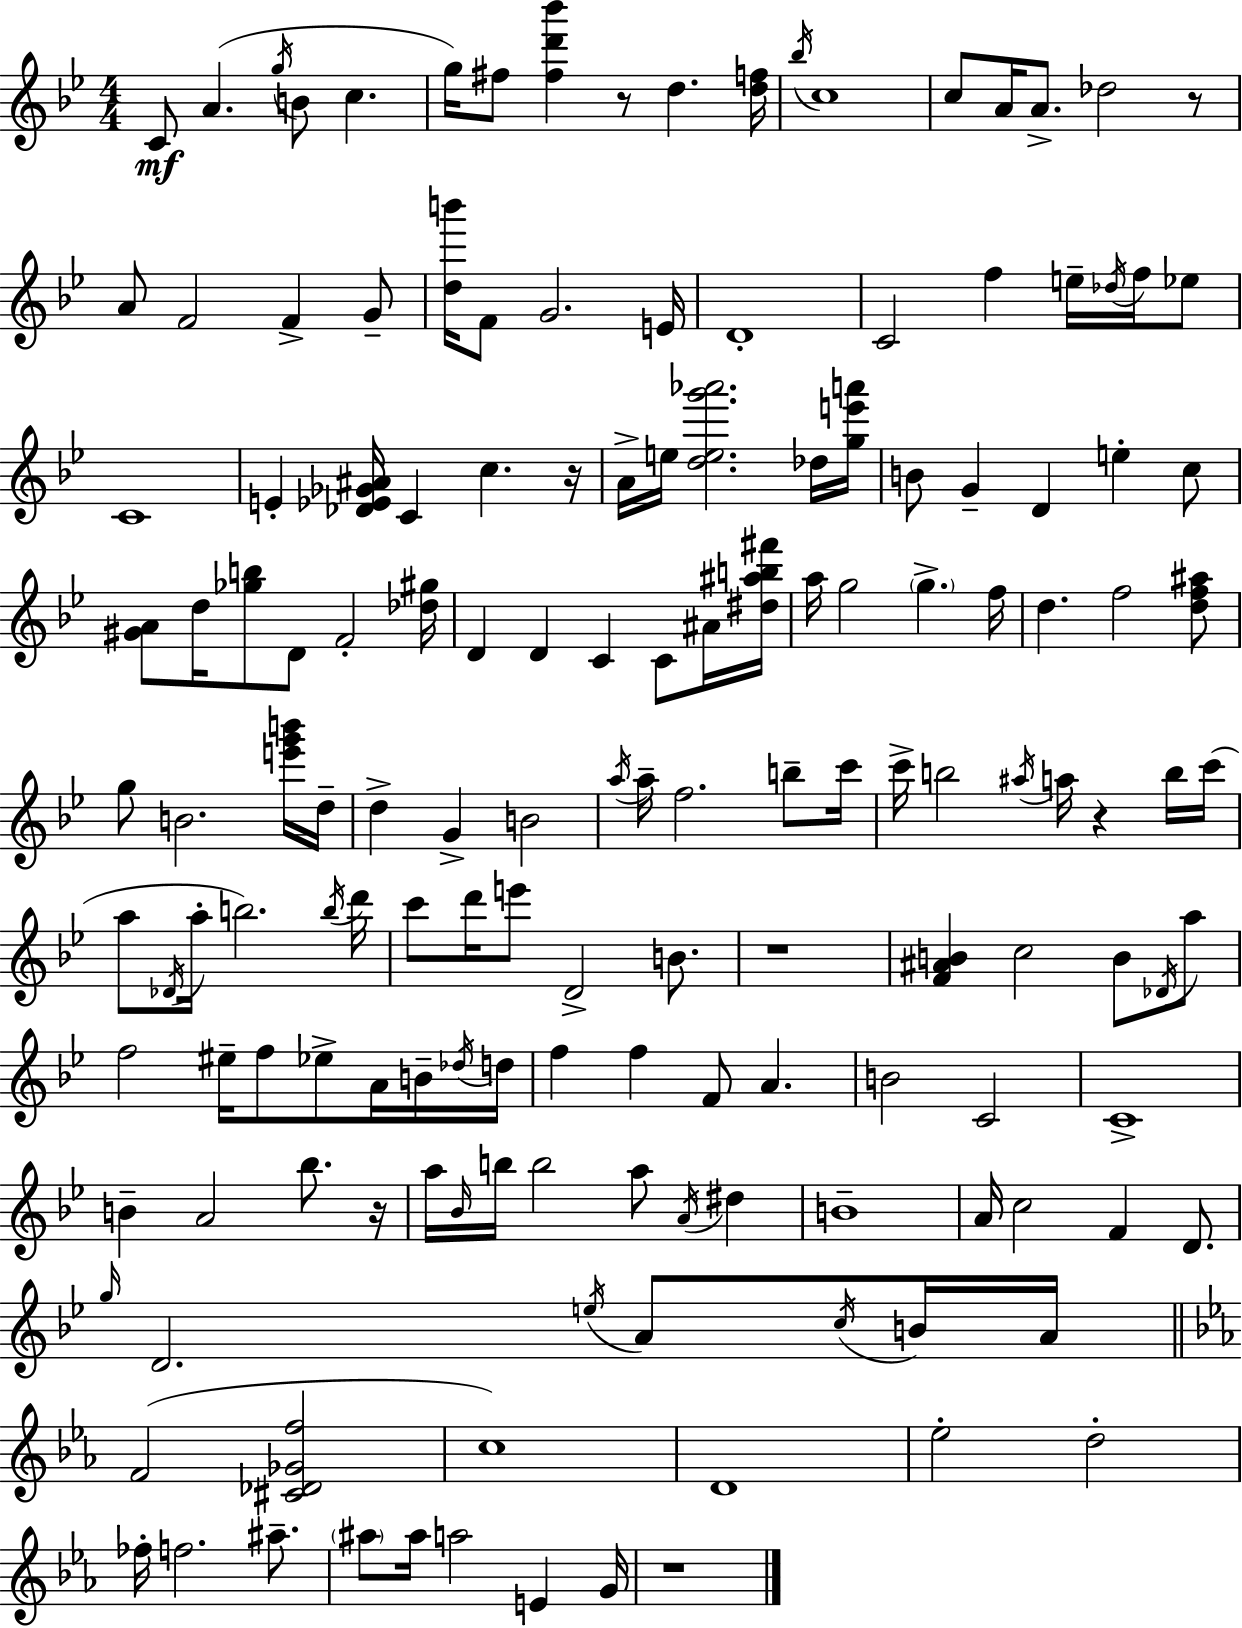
X:1
T:
M:4/4
L:1/8
K:Gm
!mf!C (A3 {/g/2} =B c3 | g/2) ^f [^fd'b']2 z d3 [d=f]/2 | {/b/2} c8 | c A/2 !accent!A3/2 _d4 z |
A F4 !accent!F2 !tenuto!G | [d=b']/2 F G6 =E/2 | .D8 | C4 f2 !tenuto!=e/2 {/_d/2} f/2 _e |
C8 | .=E2 [_D_E_G^A]/2 C2 c3 z/2 | !accent!A/2 =e/2 [d=eg'_a']6 _d/2 [g=e'=a']/2 | =B !tenuto!G2 D2 .=e2 c |
[^GA] d/2 [_g=b] D .F4 [_d^g]/2 | D2 D2 C2 C ^A/2 [^d^a=b^f']/2 | a/2 g4 !accent!g3 f/2 | d3 f4 [df^a] |
g =B6 [=e'g'=b']/2 !tenuto!d/2 | !accent!d2 !accent!G2 =B4 | {/a/2} !tenuto!a/2 f6 !tenuto!=b c'/2 | !accent!c'/2 =b4 {/^a/2} =a/2 z2 =b/2 (c'/2 |
a {/_D/2} .a/2 =b6) {/=b/2} =d'/2 | c' d'/2 =e' !accent!D4 =B3/2 | z8 | [F^A=B]2 c4 =B {/_D/2} =a |
f4 !tenuto!^e/2 f !accent!_e A/2 !tenuto!=B/2 {/_d/2} =d/2 | f2 f2 F A3 | =B4 C4 | !accent!C8 |
!tenuto!=B2 A4 _b3/2 z/2 | a/2 {B/2} =b/2 =b4 a {/A/2} ^d2 | !tenuto!=B8 | A/2 c4 F2 D3/2 |
{g/2} D6 {/=e/2} A {/c/2} =B/2 A/2 ||
K:Cm
(F4 [^C_D_Gf]4 | c8) | D8 | .e4 .d4 |
._f/2 =f6 !tenuto!^a3/2 | ^a ^a/2 =a4 =E2 G/2 | z8 |]